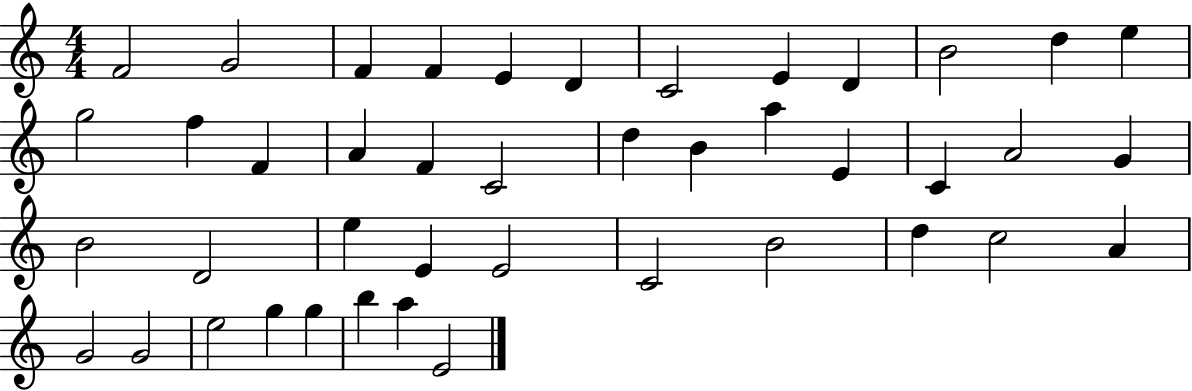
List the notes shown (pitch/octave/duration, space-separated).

F4/h G4/h F4/q F4/q E4/q D4/q C4/h E4/q D4/q B4/h D5/q E5/q G5/h F5/q F4/q A4/q F4/q C4/h D5/q B4/q A5/q E4/q C4/q A4/h G4/q B4/h D4/h E5/q E4/q E4/h C4/h B4/h D5/q C5/h A4/q G4/h G4/h E5/h G5/q G5/q B5/q A5/q E4/h